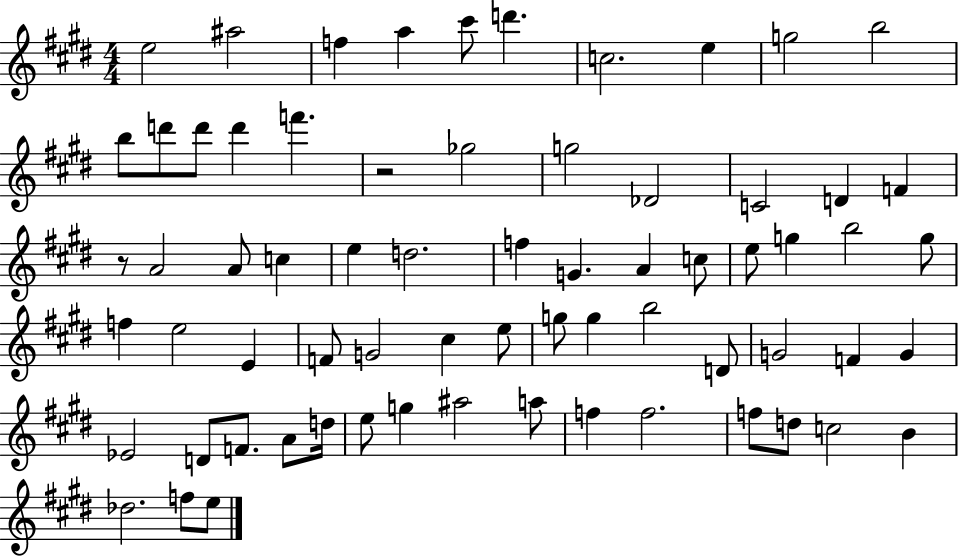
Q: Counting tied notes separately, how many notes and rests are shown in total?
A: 68